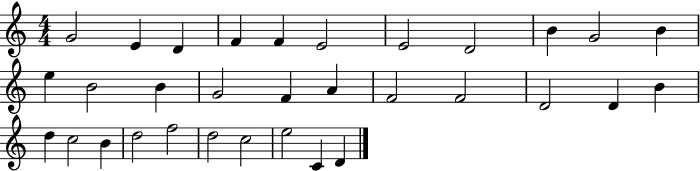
X:1
T:
M:4/4
L:1/8
K:C
G4 E2 D2 | F2 F2 E4 | E4 D4 | B2 G4 B2 |
e2 B4 B2 | G4 F2 A2 | F4 F4 | D4 D2 B2 |
d2 c4 B2 | d4 f4 | d4 c4 | e4 C2 D2 |]